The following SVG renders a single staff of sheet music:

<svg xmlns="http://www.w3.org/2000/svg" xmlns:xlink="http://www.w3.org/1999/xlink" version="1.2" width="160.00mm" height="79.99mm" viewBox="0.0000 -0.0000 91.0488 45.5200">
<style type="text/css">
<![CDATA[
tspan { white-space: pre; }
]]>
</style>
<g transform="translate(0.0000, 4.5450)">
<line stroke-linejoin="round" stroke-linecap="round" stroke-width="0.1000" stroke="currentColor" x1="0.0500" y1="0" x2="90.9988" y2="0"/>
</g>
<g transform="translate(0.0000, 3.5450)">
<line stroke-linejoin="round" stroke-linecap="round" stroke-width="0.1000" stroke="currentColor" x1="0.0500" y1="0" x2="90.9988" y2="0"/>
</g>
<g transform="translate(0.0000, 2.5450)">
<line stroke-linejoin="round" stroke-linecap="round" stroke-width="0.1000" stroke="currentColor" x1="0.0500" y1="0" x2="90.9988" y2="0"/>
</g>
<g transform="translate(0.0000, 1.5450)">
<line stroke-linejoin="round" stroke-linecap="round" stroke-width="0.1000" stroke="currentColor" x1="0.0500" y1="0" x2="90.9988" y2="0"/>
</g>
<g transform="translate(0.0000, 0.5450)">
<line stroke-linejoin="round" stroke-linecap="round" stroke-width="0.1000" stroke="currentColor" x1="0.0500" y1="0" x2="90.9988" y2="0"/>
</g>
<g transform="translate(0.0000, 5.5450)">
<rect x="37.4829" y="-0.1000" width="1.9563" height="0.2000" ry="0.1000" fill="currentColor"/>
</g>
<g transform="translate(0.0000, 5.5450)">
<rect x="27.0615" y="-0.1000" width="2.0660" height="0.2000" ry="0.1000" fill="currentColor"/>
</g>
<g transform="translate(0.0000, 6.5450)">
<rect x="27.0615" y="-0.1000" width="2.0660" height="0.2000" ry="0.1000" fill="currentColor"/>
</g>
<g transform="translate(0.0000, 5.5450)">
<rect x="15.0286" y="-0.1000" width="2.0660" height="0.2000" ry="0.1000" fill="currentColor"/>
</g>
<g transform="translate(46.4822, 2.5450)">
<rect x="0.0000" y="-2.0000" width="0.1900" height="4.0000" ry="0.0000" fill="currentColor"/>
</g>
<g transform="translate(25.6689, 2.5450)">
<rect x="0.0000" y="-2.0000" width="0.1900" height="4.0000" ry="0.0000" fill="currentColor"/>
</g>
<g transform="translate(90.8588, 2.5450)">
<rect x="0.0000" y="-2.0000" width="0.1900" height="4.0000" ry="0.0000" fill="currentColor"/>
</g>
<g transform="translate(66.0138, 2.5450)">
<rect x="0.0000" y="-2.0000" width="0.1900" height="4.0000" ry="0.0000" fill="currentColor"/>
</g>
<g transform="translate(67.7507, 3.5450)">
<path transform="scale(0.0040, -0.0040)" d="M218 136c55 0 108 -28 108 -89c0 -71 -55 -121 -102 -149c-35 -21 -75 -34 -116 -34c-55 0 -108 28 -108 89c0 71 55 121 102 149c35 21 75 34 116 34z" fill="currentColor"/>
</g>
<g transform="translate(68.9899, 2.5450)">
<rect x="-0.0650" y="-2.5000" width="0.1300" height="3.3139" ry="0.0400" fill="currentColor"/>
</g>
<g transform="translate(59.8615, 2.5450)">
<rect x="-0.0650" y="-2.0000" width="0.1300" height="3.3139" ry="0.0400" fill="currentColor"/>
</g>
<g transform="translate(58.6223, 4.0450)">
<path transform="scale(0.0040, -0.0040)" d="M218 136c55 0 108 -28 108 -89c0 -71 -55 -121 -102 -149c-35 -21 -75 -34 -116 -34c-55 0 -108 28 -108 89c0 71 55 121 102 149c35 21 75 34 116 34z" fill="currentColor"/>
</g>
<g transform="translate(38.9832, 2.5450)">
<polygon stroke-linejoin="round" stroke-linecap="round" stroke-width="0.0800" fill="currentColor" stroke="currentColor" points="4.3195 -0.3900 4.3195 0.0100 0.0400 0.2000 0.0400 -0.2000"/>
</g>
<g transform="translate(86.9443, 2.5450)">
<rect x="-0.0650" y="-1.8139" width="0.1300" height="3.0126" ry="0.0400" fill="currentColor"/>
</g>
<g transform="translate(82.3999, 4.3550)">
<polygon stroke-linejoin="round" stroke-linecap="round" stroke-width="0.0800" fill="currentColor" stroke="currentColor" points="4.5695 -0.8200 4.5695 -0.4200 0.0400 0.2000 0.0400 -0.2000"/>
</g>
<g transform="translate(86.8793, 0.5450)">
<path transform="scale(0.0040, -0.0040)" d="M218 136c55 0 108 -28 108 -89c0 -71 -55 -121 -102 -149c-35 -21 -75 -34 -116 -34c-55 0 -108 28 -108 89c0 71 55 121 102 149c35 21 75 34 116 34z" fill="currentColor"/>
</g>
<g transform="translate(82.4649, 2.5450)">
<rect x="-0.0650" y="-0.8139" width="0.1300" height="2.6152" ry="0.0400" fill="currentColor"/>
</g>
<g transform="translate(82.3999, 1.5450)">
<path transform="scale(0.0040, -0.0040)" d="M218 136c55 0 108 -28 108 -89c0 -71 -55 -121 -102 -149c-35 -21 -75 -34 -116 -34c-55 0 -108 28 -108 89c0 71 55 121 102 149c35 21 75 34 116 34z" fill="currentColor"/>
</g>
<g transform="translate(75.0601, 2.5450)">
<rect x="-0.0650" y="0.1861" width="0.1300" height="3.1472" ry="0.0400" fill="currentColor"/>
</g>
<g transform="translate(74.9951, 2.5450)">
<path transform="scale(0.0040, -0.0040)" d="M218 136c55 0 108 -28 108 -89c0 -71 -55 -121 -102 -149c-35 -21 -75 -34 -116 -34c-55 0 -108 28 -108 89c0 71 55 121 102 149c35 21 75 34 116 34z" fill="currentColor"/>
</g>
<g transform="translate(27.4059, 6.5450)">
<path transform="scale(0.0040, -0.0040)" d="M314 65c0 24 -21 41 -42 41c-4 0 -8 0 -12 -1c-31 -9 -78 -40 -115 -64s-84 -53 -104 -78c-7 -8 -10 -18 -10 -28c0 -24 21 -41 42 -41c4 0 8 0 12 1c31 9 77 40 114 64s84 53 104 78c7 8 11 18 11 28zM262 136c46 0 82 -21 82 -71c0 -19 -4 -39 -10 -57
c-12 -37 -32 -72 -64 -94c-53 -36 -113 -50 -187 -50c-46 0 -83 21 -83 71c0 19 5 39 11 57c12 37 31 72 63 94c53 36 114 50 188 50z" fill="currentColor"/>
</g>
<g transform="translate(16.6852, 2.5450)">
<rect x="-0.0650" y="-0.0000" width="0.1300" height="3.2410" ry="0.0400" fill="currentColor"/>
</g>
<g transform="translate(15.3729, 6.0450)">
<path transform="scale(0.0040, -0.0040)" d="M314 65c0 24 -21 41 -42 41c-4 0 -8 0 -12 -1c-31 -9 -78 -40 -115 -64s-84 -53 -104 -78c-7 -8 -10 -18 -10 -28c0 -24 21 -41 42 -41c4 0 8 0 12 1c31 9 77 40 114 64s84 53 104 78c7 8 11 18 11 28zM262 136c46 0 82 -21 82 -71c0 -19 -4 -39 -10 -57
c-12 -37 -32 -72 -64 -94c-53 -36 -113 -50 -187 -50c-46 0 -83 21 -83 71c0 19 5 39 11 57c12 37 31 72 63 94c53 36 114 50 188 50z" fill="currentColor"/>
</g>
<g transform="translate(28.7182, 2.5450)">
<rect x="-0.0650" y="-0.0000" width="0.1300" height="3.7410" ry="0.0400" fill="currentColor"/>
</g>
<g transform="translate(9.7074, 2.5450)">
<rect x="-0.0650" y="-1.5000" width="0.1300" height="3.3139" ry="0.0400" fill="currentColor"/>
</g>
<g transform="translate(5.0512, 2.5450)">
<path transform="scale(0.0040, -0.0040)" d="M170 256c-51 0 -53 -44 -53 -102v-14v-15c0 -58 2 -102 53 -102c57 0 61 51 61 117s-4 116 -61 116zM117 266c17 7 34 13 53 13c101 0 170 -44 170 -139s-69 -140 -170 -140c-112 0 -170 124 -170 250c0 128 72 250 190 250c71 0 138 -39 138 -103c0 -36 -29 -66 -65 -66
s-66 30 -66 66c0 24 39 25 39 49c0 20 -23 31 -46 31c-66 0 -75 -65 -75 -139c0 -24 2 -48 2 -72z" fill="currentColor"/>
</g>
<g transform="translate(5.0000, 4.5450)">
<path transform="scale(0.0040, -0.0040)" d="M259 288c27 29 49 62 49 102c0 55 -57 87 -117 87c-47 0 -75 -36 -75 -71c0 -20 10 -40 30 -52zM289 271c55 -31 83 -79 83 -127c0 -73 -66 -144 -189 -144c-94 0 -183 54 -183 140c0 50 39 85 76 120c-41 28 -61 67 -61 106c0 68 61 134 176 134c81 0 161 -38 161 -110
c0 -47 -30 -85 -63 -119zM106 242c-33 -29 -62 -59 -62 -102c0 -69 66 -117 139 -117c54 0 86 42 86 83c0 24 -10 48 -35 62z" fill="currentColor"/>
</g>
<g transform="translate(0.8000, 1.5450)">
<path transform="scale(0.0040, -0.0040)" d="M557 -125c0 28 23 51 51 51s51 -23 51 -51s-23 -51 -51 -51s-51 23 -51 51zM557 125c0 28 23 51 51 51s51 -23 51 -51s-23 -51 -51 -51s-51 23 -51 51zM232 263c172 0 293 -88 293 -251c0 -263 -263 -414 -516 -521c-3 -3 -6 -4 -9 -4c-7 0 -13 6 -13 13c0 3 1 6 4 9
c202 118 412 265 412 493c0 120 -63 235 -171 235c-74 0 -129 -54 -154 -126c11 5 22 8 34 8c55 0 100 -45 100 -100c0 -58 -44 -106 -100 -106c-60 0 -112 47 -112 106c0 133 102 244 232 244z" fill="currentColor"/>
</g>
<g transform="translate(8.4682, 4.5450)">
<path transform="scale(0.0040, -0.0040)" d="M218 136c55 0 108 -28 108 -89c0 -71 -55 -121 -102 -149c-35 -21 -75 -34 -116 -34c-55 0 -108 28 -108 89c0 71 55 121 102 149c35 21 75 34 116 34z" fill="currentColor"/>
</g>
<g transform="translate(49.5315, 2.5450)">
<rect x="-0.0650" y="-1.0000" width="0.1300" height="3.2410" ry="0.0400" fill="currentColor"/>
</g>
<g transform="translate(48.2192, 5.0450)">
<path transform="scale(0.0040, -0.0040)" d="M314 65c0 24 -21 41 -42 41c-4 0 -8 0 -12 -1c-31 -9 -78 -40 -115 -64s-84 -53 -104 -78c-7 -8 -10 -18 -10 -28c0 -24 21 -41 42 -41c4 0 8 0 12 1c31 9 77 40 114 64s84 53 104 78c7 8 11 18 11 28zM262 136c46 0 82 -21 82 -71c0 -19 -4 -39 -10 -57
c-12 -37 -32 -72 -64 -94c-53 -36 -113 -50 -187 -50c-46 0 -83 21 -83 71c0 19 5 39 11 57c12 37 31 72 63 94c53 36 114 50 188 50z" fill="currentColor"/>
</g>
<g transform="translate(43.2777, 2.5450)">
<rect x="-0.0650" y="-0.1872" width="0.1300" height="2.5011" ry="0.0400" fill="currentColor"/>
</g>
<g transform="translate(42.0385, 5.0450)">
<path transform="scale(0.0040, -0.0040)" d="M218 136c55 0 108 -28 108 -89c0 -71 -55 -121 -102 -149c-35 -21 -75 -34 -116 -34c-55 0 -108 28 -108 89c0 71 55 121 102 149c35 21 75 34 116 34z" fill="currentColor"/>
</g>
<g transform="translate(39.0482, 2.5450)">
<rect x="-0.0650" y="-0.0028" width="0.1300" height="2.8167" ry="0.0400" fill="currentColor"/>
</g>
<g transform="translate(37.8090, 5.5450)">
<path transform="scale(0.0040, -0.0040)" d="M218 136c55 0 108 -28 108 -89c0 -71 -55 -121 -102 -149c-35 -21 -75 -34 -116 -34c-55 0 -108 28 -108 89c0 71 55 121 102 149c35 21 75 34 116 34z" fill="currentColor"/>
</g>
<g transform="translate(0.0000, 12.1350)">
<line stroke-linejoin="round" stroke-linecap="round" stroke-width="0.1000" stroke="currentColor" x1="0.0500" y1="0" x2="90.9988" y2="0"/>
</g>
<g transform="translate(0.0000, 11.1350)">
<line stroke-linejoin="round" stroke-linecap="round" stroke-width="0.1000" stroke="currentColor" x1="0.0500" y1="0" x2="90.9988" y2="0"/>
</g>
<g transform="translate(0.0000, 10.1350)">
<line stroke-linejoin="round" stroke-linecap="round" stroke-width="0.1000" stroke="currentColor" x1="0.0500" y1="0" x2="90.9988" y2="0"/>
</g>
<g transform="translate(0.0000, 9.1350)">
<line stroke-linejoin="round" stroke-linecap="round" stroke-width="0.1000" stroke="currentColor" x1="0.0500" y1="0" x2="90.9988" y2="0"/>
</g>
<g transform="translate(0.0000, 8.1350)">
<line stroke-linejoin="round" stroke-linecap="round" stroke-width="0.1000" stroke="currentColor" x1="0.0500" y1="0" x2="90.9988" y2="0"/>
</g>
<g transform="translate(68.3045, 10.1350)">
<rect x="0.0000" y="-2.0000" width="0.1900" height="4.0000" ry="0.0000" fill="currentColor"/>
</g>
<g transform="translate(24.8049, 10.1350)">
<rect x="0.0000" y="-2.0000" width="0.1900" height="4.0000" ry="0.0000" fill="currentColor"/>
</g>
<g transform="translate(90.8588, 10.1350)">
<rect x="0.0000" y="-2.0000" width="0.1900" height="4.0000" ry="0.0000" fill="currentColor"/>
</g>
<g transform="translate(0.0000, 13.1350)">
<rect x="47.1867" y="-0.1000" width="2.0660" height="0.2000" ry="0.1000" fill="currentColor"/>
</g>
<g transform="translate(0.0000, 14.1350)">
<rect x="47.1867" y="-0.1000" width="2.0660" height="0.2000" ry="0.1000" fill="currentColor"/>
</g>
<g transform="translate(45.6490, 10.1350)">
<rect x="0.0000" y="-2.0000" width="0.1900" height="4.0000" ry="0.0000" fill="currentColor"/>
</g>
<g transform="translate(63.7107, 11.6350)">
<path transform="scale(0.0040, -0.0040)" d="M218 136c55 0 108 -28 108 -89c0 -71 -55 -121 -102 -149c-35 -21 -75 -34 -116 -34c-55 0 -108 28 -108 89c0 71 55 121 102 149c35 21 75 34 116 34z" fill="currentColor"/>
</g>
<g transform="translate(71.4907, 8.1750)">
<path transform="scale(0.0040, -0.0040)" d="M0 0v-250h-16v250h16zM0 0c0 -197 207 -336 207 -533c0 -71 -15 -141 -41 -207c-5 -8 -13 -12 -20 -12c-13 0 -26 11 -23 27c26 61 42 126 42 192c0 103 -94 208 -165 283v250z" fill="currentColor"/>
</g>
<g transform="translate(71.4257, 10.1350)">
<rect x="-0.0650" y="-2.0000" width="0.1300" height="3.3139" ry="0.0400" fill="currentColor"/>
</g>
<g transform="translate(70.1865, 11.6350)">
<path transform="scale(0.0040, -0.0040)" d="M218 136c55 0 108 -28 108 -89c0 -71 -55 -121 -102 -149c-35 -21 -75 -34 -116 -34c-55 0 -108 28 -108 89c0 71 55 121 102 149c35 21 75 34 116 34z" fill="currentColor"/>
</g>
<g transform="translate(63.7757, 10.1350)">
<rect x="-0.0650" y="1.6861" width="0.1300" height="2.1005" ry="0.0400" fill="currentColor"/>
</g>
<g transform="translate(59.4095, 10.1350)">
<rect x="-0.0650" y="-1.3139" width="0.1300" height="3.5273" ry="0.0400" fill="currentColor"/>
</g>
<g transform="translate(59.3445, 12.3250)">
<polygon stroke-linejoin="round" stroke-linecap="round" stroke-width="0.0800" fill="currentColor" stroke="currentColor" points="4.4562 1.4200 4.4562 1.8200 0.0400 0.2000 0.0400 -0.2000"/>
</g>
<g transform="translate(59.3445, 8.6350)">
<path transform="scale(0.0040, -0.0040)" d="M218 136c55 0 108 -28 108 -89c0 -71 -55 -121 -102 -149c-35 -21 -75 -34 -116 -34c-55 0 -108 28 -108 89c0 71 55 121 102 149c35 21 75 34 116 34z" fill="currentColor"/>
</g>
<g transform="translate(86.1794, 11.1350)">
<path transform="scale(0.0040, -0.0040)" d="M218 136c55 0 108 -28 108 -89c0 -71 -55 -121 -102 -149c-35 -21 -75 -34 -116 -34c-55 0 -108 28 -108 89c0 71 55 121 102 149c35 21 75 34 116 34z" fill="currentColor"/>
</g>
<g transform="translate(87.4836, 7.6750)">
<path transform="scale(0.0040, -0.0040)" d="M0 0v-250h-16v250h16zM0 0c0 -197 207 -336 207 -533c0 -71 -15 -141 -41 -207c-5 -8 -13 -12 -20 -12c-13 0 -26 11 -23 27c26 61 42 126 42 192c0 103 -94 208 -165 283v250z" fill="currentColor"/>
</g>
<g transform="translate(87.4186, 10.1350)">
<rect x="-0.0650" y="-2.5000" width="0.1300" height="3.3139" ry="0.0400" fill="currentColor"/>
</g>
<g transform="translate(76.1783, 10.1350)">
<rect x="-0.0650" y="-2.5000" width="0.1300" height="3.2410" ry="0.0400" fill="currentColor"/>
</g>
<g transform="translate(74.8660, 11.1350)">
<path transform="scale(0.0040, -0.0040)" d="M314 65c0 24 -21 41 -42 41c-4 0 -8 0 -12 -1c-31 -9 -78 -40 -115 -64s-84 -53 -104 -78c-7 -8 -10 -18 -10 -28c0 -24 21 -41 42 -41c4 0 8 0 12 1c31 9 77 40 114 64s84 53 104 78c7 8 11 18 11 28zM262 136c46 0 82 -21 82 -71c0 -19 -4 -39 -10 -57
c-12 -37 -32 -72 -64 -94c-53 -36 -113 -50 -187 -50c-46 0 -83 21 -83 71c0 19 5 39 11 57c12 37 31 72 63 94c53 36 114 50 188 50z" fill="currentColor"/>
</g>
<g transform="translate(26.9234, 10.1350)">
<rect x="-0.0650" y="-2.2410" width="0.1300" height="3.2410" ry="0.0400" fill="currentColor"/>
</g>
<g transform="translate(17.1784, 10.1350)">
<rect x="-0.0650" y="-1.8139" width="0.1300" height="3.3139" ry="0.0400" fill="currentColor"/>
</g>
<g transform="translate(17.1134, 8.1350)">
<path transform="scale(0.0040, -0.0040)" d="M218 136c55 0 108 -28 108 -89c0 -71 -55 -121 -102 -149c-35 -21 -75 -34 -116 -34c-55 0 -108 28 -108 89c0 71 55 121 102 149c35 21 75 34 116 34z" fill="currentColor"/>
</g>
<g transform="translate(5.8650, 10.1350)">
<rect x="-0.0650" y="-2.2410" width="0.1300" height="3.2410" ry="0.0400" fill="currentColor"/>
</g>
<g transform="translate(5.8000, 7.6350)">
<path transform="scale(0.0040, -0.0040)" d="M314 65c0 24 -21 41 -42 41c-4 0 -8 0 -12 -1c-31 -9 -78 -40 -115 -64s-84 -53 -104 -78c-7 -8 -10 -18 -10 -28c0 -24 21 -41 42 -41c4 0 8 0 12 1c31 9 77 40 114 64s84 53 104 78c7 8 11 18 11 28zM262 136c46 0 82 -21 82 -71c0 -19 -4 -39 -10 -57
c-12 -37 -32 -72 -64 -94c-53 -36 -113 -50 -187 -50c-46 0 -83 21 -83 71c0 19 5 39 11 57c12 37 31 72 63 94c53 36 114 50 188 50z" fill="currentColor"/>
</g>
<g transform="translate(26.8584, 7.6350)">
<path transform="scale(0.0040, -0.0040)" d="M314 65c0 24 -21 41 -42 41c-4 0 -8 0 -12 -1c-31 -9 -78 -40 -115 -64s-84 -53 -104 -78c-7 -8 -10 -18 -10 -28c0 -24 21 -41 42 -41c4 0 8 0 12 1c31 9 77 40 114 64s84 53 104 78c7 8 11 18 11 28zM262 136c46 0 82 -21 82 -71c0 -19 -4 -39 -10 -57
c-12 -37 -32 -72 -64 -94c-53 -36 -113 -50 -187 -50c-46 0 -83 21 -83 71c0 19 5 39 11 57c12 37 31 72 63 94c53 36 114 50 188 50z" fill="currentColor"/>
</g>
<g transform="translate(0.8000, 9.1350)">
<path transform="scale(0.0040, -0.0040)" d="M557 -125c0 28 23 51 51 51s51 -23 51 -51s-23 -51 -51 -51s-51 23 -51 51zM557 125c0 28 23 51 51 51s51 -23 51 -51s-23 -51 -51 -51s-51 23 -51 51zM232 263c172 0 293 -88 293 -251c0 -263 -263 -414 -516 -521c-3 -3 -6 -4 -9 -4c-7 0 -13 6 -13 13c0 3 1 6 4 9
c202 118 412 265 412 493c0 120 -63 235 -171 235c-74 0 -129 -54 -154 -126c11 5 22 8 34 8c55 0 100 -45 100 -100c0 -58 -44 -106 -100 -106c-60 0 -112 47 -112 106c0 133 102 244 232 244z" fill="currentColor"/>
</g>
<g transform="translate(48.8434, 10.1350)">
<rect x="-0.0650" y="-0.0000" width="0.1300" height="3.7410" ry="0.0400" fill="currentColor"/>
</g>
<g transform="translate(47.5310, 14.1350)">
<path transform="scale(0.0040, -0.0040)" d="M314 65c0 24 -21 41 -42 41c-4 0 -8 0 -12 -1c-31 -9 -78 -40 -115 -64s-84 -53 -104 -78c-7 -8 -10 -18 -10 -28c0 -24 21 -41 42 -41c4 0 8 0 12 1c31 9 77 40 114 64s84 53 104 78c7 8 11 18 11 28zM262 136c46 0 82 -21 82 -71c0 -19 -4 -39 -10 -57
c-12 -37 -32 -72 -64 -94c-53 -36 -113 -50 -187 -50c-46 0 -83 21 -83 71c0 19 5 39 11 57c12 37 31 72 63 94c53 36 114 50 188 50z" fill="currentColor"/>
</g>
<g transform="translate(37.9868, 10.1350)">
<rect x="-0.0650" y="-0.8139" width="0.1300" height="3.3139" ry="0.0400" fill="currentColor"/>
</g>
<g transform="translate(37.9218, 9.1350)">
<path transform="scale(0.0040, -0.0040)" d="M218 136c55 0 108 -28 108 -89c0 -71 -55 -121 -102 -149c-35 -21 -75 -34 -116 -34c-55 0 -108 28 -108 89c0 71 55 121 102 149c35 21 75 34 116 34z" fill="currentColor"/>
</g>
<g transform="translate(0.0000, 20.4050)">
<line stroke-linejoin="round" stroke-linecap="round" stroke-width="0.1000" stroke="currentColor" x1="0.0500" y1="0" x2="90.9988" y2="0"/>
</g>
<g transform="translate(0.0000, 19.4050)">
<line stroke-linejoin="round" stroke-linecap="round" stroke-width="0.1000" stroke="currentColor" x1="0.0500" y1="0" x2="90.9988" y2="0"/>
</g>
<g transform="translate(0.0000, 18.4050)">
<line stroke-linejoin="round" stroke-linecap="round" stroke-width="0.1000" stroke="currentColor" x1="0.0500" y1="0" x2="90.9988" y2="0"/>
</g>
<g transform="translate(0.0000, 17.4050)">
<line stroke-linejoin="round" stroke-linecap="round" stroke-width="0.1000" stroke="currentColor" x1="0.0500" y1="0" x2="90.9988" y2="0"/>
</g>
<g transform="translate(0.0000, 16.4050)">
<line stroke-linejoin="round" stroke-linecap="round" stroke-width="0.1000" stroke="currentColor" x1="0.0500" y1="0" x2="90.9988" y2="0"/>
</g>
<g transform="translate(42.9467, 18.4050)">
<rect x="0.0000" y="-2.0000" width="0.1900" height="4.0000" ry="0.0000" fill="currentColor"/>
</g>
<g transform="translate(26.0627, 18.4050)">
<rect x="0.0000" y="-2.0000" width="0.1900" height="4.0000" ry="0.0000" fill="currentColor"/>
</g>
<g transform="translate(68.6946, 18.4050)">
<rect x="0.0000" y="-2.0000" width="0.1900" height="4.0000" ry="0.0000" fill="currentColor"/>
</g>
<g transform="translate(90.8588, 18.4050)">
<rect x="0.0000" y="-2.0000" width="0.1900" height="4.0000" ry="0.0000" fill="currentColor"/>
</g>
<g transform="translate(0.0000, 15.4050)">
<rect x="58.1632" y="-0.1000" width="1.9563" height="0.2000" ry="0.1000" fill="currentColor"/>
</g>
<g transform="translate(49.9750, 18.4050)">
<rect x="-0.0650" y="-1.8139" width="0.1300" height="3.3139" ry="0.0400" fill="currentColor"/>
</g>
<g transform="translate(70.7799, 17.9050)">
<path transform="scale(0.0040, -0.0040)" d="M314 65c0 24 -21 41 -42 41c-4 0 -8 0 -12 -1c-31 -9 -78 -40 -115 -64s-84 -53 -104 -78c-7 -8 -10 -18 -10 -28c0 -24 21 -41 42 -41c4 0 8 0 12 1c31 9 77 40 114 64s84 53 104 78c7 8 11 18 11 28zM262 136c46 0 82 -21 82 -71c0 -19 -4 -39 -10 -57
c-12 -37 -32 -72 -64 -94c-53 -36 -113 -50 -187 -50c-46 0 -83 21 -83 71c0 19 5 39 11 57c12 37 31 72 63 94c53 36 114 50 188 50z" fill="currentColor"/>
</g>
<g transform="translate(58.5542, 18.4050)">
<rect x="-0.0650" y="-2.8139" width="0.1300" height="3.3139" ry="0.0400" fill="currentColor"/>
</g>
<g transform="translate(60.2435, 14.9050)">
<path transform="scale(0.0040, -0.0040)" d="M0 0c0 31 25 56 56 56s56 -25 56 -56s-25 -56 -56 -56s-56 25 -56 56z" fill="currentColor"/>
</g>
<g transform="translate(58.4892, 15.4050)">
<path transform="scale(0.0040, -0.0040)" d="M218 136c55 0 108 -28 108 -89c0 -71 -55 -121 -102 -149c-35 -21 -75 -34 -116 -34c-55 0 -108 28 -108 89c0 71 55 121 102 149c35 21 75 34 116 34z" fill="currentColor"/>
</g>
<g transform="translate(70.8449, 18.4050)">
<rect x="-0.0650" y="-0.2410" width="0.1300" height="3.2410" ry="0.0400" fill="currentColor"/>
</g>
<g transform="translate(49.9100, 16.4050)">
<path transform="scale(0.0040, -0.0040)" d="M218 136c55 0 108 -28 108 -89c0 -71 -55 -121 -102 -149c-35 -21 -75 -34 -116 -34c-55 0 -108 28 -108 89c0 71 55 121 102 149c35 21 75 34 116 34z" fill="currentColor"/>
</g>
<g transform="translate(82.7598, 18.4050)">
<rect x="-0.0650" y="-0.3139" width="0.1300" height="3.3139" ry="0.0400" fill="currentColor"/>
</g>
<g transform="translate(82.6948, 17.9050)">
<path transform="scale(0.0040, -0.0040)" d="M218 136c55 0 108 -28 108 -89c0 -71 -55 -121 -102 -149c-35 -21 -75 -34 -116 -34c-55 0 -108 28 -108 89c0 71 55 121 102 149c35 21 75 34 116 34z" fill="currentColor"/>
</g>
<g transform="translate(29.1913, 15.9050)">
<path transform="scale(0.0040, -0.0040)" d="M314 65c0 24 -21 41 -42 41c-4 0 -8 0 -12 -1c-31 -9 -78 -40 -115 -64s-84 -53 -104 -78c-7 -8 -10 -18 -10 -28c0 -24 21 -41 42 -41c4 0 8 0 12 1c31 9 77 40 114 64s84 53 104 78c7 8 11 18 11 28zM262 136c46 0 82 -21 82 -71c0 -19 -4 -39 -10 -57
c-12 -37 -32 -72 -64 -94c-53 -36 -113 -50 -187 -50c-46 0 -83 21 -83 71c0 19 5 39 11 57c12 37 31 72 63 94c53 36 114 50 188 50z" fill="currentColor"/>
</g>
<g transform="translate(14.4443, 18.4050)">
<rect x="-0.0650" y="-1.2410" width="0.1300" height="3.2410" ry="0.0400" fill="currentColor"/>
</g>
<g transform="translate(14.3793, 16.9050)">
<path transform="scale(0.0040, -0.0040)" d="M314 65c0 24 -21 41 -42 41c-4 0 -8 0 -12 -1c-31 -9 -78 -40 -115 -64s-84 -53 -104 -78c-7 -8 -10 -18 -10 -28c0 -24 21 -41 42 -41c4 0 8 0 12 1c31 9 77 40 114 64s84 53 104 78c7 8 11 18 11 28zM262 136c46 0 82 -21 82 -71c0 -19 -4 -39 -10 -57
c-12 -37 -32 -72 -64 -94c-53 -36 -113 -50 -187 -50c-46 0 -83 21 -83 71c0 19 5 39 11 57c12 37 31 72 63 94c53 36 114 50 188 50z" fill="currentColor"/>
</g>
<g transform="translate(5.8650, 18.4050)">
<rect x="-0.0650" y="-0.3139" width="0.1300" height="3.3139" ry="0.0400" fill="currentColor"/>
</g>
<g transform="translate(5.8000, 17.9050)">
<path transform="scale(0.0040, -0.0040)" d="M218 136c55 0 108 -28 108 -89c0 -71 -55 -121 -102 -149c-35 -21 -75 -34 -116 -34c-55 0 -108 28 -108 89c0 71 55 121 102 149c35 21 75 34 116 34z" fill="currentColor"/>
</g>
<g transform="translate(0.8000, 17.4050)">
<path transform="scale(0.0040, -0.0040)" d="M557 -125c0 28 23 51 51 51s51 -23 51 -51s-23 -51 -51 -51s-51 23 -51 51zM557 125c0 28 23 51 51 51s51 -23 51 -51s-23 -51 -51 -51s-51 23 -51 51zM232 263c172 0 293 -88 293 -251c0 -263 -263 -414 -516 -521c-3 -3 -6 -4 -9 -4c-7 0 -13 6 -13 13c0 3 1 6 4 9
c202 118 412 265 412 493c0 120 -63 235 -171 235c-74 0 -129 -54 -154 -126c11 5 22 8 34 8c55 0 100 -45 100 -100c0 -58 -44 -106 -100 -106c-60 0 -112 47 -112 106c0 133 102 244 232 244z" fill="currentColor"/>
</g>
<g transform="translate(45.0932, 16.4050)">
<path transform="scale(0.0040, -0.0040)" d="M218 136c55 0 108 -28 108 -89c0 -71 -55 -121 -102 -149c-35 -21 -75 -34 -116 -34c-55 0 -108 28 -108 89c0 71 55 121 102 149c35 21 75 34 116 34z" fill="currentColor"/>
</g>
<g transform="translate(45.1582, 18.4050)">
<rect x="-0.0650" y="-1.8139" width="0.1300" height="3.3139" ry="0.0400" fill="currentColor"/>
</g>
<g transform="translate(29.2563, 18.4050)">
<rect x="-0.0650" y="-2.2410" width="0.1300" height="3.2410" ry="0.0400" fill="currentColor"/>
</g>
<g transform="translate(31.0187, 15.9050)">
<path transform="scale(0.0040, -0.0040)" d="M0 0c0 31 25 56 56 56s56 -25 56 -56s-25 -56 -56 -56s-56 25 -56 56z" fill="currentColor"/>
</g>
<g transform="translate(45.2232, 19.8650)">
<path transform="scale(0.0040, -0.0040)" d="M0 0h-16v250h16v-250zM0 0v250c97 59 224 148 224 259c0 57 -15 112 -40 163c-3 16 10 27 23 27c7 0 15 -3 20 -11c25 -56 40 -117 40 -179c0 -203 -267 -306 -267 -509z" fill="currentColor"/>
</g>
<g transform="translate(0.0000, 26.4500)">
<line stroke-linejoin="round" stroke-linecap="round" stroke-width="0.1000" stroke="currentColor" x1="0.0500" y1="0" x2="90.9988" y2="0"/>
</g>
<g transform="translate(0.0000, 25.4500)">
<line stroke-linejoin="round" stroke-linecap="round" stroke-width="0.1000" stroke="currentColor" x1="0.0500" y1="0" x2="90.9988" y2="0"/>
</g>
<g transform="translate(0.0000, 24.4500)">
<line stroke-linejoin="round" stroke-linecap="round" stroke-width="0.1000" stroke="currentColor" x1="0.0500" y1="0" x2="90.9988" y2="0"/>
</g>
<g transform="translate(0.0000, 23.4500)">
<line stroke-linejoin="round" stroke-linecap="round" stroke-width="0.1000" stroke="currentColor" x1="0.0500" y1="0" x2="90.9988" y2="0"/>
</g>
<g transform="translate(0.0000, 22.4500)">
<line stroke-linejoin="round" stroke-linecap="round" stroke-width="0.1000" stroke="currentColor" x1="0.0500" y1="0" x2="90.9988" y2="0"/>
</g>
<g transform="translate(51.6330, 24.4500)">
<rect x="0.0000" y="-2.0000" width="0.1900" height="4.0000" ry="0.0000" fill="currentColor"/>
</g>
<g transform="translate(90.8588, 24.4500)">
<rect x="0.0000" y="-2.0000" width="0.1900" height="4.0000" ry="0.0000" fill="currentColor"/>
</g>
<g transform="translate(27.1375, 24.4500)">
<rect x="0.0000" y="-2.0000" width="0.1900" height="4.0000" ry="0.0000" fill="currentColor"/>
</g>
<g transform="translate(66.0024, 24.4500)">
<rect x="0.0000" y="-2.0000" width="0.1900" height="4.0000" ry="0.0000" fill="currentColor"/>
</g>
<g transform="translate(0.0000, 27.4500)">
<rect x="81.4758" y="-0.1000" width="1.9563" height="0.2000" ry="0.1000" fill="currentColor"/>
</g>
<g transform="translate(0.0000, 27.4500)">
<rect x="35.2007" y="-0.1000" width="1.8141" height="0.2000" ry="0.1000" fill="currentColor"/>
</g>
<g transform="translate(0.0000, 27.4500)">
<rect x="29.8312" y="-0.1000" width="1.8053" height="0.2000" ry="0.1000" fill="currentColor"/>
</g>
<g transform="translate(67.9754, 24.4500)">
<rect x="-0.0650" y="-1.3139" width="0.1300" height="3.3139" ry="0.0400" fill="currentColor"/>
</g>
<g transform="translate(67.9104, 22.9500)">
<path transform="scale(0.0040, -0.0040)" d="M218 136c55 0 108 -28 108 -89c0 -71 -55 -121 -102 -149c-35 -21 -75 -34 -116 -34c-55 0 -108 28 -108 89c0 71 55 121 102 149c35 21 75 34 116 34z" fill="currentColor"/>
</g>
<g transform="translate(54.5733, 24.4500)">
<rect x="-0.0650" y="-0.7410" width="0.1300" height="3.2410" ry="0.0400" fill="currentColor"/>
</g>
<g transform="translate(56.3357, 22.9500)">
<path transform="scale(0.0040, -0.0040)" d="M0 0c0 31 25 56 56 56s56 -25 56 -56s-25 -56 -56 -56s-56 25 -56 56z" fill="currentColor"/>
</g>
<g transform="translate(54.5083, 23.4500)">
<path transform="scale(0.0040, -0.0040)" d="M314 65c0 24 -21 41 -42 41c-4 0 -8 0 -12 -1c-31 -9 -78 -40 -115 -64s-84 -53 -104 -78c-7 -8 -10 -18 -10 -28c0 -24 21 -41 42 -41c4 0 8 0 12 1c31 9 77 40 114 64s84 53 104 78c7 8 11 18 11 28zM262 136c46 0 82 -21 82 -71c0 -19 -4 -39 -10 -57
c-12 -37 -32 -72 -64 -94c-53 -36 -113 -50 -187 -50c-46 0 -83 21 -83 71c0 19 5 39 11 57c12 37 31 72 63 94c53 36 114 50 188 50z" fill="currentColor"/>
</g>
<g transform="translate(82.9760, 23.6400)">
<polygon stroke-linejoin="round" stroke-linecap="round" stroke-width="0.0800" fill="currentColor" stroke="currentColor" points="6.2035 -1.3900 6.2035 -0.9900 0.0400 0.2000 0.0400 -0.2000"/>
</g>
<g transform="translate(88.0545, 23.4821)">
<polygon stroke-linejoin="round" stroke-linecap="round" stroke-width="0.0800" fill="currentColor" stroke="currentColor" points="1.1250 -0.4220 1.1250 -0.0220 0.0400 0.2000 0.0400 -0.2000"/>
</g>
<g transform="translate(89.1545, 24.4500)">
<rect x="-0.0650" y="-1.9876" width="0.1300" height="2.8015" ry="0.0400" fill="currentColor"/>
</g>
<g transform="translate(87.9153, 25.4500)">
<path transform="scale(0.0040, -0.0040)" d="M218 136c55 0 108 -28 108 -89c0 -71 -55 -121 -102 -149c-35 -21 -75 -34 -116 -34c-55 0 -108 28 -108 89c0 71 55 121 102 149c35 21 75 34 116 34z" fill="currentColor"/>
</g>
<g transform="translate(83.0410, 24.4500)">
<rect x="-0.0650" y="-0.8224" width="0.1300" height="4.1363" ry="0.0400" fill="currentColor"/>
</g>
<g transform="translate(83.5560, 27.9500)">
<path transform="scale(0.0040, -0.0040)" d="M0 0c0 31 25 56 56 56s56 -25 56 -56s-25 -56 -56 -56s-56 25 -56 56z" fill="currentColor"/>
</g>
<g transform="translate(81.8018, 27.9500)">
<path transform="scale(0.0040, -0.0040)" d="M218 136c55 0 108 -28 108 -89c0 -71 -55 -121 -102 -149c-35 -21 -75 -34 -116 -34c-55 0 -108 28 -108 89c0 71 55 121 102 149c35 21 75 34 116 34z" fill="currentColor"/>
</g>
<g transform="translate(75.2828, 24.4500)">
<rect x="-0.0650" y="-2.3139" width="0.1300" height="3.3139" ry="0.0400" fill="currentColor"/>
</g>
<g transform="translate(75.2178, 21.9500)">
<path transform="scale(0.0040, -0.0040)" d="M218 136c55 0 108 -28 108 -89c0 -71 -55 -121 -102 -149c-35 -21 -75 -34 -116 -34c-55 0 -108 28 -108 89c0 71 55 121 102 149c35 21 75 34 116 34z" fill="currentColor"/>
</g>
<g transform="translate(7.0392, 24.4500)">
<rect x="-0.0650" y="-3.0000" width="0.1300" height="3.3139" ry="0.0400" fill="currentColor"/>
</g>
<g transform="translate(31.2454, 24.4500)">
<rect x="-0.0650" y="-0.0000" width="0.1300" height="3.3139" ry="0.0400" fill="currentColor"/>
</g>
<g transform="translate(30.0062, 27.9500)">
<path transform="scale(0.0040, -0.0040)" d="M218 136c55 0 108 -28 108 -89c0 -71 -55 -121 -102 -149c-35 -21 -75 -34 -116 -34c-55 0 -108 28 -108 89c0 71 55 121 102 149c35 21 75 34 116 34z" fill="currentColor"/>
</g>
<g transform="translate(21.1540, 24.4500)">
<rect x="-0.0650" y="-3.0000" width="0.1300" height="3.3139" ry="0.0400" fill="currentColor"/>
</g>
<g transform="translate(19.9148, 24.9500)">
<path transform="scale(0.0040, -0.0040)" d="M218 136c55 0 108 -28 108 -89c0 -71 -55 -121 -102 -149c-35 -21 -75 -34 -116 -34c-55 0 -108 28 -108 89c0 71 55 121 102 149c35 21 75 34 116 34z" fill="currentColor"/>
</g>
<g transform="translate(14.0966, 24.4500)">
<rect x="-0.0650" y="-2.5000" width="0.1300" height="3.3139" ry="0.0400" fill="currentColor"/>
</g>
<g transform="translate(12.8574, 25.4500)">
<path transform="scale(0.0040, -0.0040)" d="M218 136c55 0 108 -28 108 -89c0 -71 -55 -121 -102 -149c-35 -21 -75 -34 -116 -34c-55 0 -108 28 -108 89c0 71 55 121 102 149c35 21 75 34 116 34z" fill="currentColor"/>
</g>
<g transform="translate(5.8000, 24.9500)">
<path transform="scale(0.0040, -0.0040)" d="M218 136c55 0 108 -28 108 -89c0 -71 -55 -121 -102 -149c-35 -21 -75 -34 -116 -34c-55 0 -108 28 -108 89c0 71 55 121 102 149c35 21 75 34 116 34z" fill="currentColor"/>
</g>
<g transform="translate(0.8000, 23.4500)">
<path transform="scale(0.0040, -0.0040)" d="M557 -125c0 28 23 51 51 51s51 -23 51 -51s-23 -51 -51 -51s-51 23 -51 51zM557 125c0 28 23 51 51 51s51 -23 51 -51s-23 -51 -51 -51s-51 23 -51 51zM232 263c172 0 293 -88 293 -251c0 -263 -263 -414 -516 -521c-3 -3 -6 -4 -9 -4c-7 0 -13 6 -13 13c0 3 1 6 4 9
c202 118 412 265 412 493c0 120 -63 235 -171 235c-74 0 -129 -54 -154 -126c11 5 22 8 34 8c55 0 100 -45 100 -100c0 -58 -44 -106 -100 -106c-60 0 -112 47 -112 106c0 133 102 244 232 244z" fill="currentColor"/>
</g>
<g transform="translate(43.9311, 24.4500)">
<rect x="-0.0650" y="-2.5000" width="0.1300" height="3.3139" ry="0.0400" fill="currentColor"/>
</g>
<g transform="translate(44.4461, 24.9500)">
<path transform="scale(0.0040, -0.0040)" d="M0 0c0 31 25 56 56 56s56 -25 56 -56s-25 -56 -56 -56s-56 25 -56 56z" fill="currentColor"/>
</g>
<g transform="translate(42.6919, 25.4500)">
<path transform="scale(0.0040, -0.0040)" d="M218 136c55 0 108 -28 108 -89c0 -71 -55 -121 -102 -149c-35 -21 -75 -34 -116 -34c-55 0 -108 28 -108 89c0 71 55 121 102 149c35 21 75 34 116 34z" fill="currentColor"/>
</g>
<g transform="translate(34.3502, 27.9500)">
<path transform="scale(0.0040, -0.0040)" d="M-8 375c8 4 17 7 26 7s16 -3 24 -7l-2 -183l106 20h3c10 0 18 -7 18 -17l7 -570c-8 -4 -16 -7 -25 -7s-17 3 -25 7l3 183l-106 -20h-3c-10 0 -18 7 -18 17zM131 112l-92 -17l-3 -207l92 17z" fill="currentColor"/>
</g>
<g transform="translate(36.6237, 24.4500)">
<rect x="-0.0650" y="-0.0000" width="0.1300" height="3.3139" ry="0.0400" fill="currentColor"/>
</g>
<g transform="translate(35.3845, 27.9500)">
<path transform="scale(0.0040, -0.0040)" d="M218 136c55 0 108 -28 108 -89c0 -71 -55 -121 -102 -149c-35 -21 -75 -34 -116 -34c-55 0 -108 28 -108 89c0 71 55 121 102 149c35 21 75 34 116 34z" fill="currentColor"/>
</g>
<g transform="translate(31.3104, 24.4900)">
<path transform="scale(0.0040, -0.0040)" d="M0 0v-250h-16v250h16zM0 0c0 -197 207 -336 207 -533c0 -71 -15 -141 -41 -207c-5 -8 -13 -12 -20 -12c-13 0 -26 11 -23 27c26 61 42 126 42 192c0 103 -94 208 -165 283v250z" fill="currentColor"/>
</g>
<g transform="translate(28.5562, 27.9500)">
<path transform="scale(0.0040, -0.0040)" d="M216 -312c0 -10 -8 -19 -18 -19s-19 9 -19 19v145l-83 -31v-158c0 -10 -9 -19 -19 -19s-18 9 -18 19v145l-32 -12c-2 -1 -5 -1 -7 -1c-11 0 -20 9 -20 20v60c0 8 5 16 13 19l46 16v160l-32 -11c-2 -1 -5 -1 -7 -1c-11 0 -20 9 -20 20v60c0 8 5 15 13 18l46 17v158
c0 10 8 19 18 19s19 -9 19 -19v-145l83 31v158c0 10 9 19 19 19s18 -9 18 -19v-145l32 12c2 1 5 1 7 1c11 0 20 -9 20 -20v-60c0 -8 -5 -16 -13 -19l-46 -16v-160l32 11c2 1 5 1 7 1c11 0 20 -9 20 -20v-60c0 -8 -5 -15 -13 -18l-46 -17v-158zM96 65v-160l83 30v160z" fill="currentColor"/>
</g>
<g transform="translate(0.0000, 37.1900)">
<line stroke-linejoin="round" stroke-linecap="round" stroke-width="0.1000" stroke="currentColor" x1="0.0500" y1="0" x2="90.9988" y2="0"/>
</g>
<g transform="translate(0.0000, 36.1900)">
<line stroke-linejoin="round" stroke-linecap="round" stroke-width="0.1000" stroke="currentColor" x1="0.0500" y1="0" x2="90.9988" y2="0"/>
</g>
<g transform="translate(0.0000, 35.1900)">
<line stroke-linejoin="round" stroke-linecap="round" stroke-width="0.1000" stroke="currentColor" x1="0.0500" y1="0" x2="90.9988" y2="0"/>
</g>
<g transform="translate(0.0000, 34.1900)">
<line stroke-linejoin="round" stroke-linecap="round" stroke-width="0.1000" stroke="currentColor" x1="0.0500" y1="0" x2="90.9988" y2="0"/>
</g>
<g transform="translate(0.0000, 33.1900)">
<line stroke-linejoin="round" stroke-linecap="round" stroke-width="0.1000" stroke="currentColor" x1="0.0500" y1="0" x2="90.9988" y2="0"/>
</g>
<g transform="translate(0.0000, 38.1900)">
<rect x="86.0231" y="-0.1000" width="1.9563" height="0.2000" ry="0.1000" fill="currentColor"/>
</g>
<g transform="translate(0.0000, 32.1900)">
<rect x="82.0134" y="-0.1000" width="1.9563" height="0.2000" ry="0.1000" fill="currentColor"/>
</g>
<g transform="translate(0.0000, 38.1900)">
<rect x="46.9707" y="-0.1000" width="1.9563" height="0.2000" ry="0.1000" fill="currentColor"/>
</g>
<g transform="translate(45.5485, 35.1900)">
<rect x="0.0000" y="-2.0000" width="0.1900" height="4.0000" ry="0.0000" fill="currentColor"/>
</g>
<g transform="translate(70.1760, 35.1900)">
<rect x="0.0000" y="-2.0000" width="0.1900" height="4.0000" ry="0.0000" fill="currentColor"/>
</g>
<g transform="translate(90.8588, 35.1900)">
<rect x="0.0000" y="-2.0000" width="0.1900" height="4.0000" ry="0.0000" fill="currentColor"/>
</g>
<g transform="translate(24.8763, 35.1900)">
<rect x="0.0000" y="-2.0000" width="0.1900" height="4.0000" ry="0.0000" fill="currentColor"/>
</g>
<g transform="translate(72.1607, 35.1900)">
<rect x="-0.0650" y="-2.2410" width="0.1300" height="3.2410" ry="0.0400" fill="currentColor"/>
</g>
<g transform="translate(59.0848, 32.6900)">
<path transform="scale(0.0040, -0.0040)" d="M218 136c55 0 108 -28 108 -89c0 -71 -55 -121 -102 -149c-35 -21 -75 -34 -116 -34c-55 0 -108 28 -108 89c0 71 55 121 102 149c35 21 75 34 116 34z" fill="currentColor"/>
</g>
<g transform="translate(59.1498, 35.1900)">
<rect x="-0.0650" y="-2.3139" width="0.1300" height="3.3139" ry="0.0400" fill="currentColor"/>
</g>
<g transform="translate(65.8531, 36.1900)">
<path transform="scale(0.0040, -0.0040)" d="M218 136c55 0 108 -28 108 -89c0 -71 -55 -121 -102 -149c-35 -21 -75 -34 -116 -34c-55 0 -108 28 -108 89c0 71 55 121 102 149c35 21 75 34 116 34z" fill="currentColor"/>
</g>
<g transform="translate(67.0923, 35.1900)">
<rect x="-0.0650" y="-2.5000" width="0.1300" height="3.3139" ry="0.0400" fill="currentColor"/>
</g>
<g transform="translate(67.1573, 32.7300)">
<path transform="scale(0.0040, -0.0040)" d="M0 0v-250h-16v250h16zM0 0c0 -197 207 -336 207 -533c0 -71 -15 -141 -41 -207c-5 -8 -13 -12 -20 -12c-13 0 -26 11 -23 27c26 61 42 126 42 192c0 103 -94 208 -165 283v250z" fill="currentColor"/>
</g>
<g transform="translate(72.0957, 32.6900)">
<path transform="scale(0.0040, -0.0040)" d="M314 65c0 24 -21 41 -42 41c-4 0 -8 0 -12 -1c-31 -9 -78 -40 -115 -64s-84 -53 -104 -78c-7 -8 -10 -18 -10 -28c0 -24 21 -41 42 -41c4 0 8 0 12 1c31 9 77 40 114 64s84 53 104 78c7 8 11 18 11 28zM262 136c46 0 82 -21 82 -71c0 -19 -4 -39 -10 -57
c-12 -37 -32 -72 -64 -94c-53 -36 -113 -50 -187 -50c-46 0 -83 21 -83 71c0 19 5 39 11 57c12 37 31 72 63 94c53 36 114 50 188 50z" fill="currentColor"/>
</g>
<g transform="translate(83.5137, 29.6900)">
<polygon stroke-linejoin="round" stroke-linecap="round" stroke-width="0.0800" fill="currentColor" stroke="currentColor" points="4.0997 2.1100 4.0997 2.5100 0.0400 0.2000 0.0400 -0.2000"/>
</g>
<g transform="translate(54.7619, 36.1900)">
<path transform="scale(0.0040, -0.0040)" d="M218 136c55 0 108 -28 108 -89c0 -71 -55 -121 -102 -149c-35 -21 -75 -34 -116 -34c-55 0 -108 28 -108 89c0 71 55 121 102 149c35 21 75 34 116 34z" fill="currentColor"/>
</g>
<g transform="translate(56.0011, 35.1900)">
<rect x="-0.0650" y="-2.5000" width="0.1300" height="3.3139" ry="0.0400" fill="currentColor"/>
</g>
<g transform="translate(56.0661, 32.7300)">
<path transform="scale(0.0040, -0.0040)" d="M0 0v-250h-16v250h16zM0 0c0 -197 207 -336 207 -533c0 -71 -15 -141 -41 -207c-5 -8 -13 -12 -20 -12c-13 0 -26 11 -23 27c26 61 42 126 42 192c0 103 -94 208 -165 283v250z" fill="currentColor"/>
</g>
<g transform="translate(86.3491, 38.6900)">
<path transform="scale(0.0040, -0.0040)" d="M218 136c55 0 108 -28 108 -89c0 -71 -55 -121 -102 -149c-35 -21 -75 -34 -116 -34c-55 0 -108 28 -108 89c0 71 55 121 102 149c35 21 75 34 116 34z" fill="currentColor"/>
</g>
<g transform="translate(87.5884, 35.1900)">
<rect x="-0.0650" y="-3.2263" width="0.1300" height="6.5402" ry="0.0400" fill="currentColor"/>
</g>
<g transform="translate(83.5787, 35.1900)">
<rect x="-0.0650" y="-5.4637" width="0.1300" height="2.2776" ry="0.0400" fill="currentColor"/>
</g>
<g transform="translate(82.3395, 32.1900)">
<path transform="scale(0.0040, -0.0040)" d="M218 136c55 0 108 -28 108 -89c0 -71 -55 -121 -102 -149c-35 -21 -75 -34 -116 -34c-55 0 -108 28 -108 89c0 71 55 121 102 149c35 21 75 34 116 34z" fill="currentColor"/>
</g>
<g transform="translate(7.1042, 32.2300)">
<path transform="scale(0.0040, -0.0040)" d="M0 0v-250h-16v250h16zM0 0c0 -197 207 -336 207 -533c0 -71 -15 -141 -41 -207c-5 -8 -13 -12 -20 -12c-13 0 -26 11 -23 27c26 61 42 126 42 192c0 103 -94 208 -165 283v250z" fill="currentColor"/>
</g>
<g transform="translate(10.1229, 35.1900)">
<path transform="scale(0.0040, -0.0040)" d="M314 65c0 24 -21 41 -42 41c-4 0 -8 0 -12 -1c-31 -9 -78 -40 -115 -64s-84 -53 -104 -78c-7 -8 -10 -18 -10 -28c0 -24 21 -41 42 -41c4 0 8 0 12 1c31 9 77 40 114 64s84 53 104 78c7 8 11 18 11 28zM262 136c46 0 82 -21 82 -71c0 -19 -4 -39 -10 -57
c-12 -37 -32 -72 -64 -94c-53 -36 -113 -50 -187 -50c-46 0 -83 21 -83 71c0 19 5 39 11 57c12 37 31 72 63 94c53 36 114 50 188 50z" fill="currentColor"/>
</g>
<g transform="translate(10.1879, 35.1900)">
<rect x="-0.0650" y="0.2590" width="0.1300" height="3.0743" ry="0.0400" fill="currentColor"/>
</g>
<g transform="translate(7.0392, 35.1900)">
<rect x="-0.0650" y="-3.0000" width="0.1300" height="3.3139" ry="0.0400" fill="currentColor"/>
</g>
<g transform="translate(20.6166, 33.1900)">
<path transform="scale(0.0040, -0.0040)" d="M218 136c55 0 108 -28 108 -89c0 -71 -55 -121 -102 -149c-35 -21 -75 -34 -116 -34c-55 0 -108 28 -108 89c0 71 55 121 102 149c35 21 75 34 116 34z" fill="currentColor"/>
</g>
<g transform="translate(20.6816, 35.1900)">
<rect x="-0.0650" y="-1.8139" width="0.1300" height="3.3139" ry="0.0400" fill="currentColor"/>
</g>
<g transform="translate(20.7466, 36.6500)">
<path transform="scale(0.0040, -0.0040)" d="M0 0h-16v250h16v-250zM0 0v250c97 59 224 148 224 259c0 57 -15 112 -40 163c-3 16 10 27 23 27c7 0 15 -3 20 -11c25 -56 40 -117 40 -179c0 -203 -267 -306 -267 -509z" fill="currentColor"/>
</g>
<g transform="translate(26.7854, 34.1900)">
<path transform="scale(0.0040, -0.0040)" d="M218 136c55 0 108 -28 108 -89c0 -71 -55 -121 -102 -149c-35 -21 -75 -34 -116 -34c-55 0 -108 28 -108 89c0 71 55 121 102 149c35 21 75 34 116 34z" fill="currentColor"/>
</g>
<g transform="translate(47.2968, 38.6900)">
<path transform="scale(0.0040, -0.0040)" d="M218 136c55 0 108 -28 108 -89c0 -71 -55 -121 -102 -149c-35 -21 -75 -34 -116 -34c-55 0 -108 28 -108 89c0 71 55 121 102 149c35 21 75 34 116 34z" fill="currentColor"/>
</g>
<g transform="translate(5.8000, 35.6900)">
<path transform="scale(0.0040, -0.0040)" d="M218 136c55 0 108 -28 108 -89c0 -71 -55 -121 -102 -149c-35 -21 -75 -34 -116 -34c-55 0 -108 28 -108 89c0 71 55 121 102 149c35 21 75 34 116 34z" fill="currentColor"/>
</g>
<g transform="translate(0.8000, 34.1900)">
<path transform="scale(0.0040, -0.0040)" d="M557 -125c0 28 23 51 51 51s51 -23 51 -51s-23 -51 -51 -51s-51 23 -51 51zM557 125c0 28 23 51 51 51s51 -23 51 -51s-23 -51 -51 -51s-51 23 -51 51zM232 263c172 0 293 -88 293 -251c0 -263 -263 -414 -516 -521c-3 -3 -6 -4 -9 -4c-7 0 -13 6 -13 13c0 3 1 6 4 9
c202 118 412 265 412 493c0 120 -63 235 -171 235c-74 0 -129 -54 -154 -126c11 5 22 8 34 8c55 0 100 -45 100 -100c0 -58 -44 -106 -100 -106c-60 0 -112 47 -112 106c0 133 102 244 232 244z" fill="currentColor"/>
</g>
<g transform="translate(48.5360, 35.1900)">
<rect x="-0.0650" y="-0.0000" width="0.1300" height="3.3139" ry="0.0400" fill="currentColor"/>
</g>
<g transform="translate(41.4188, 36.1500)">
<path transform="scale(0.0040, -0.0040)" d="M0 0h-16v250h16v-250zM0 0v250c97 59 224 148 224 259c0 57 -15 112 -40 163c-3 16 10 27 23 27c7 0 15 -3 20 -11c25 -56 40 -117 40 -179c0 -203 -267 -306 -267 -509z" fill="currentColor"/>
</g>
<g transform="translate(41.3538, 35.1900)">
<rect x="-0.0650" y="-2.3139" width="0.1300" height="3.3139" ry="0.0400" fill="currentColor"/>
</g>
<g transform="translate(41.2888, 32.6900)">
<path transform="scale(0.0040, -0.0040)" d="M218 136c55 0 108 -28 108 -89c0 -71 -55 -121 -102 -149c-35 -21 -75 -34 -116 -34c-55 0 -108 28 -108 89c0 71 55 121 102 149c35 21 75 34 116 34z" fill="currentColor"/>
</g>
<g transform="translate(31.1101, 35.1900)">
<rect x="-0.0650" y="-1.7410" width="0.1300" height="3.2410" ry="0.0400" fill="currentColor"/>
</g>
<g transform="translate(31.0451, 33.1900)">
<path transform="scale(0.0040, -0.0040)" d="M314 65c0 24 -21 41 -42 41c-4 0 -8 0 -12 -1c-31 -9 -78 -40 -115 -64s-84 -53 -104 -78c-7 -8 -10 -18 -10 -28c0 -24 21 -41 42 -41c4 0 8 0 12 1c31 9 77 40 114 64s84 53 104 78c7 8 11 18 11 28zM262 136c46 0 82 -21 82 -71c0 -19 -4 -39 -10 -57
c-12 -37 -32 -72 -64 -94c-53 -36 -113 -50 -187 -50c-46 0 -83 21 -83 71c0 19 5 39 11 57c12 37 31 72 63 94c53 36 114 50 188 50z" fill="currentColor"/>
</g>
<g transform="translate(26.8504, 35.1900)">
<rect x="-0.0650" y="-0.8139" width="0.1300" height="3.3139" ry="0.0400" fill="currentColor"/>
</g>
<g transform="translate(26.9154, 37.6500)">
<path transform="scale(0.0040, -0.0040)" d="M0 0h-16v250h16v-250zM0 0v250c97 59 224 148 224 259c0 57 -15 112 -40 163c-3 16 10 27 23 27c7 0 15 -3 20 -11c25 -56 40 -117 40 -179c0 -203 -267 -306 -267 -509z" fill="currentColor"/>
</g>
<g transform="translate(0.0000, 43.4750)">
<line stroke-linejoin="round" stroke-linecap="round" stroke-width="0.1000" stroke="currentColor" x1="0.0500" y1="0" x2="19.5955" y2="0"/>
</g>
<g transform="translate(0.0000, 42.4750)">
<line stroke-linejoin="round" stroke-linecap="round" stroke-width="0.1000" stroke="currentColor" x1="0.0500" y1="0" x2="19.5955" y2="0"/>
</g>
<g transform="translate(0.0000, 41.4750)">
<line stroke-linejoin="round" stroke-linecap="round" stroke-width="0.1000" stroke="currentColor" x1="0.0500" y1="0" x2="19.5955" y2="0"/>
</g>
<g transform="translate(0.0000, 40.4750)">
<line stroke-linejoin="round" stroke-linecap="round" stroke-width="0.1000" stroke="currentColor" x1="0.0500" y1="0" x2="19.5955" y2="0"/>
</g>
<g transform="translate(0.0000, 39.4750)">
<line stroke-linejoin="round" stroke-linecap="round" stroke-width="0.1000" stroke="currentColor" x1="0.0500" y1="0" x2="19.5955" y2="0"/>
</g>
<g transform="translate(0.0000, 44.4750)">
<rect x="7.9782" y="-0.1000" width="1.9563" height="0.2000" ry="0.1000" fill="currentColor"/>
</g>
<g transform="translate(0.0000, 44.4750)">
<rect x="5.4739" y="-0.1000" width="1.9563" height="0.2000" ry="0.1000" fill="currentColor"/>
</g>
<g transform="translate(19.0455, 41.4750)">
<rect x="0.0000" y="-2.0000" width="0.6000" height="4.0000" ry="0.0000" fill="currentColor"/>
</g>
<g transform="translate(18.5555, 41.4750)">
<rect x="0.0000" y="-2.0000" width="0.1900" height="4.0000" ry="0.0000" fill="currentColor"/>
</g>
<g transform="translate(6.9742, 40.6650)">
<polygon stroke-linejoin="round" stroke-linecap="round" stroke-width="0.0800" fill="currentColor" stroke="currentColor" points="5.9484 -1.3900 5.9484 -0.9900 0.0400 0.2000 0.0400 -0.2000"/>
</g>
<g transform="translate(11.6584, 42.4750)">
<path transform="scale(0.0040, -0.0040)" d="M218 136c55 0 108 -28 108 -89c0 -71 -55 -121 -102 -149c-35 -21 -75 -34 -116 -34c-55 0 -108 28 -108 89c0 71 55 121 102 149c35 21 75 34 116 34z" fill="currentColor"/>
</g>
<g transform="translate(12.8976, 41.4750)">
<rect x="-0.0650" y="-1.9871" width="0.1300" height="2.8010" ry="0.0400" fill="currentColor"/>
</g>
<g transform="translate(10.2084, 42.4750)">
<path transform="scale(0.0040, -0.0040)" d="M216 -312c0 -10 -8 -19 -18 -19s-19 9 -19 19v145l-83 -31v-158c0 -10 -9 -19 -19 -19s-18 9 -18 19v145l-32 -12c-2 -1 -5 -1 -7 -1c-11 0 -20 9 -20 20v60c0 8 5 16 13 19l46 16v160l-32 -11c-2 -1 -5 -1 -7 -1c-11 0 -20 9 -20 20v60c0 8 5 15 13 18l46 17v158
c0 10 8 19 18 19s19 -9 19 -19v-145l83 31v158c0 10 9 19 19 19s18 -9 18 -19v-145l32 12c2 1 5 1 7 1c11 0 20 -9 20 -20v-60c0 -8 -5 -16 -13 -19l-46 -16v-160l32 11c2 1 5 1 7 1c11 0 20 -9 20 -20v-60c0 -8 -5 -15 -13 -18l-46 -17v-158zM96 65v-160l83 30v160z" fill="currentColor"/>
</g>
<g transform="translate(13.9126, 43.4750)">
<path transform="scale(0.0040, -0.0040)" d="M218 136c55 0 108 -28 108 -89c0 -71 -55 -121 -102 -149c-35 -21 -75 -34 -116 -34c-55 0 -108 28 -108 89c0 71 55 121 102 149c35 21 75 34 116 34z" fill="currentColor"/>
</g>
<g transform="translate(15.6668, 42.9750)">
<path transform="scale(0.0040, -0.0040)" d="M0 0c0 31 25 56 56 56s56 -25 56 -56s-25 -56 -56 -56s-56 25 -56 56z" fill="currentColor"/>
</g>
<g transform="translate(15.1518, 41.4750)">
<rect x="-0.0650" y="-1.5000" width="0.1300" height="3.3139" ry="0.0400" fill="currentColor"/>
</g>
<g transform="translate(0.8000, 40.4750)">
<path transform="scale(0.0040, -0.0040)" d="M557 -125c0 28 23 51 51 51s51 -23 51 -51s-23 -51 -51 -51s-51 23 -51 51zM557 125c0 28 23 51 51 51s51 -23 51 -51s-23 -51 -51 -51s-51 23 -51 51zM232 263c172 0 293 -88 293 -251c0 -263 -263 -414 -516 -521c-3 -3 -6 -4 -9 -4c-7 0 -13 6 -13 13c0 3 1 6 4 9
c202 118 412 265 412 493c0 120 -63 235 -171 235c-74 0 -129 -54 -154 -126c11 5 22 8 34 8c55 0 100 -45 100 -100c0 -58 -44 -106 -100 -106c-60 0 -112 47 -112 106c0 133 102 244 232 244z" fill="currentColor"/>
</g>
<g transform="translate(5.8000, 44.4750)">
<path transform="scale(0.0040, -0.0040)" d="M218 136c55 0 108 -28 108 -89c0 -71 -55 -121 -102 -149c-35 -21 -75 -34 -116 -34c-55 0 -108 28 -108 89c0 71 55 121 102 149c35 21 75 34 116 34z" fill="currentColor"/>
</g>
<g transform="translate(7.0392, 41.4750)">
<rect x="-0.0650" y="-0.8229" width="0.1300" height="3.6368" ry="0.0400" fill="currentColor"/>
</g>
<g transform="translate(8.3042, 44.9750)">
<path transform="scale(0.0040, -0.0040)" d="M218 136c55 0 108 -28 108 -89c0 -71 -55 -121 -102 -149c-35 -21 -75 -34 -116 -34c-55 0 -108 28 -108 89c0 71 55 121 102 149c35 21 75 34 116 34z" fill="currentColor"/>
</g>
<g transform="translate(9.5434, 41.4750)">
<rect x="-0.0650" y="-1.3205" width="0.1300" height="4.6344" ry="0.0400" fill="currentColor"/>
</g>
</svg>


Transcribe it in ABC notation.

X:1
T:
M:6/8
L:1/8
K:C clef=bass
G,,2 D,,4 | C,,4 E,, F,, | F,,4 A,,2 | B,,2 D,2 F, A, |
B,4 A,2 | B,4 F,2 | C,,4 G, A,, | A,, B,,4 B,, |
E,2 G,4 | B,6 | A, A,2 C3 | E,4 E,2 |
C,2 B,,2 C,2 | ^D,, =D,,2 B,,3 | F,6 | G,2 B,2 D,,3/2 B,,/2 |
C, D,4 A, | F, A,4 B, | D,,2 B,, B,2 B,, | B,4 C D,, |
E,, D,, ^B,, G,,3 |]